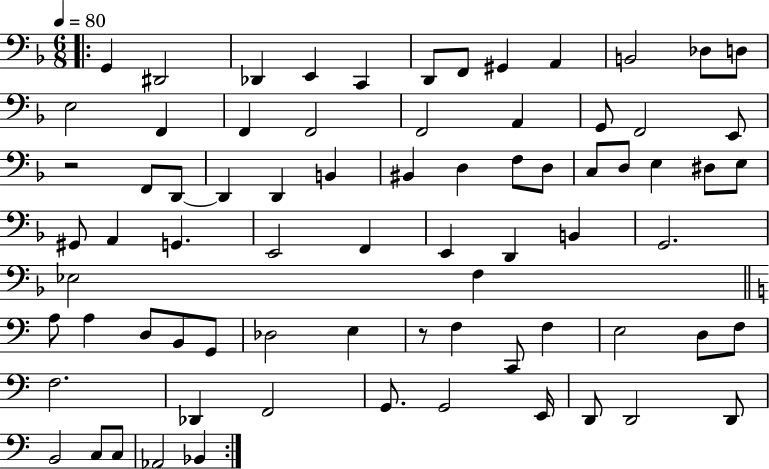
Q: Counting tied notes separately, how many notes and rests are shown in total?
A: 75